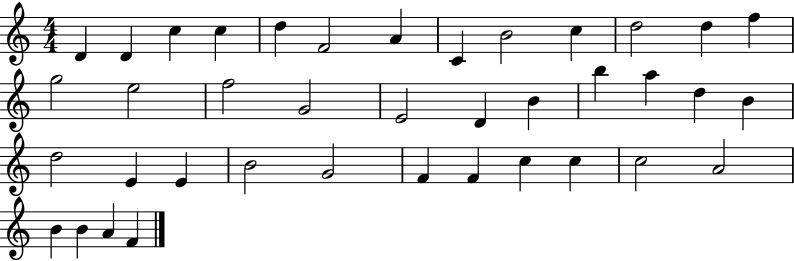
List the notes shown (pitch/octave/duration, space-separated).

D4/q D4/q C5/q C5/q D5/q F4/h A4/q C4/q B4/h C5/q D5/h D5/q F5/q G5/h E5/h F5/h G4/h E4/h D4/q B4/q B5/q A5/q D5/q B4/q D5/h E4/q E4/q B4/h G4/h F4/q F4/q C5/q C5/q C5/h A4/h B4/q B4/q A4/q F4/q